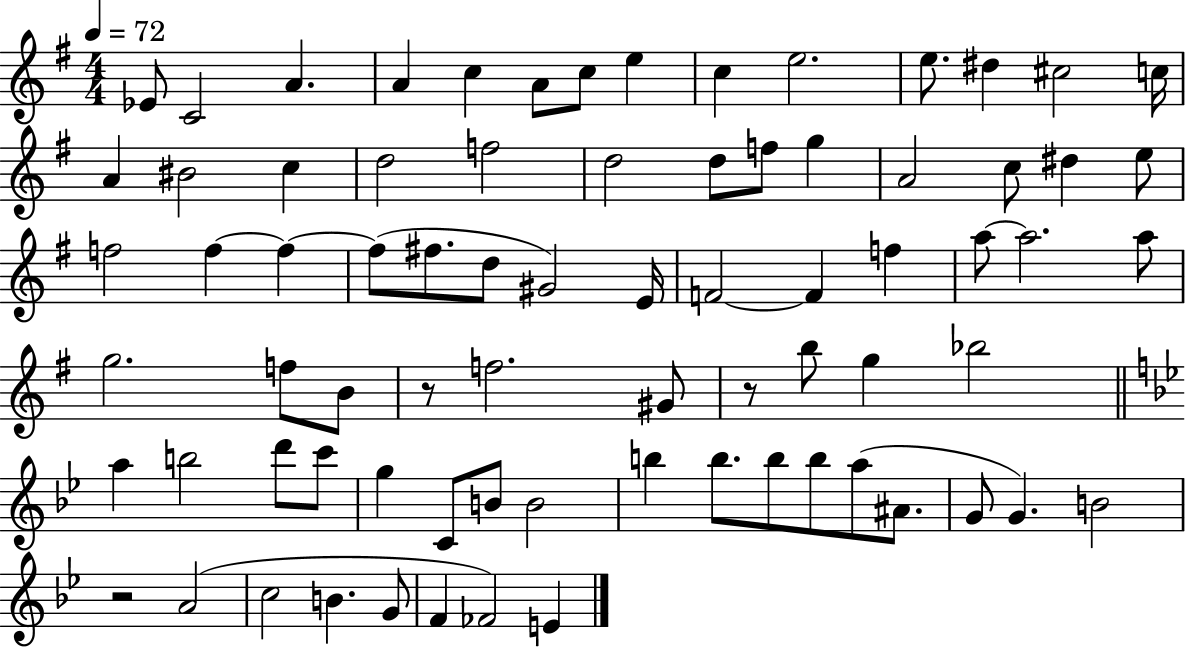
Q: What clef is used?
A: treble